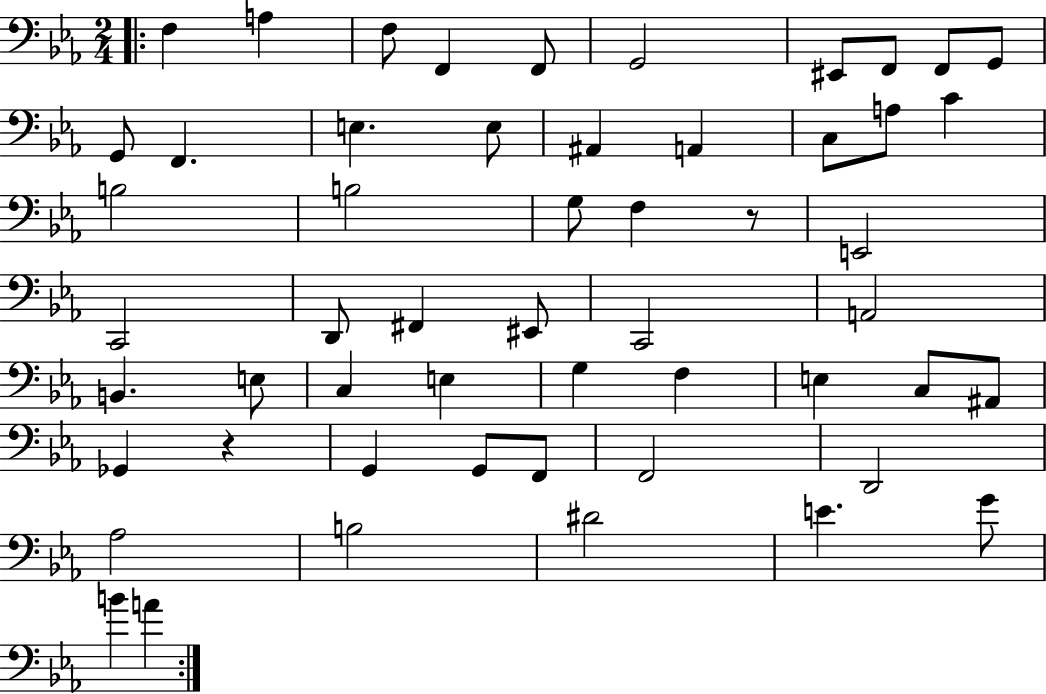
X:1
T:
M:2/4
L:1/8
K:Eb clef=bass
|: F,2 =A,2 | F, F,,2 F,, | G,,4 | ^E,, F,, F,, G,, |
G,, F,,3 | =E,3 =E, | ^A,,2 =A,,2 | C, =A, C2 |
=B,4 | =B,4 | G, F,2 z | =E,,4 |
C,,4 | D,, ^F,,2 ^E,, | C,,4 | =A,,4 |
=B,,3 =E, | C,2 =E,2 | G,2 F,2 | =E,2 C, ^A,, |
_G,,2 z2 | G,,2 G,, F,, | F,,4 | D,,4 |
A,4 | =B,4 | ^D4 | =E3 G |
=B2 =A2 :|